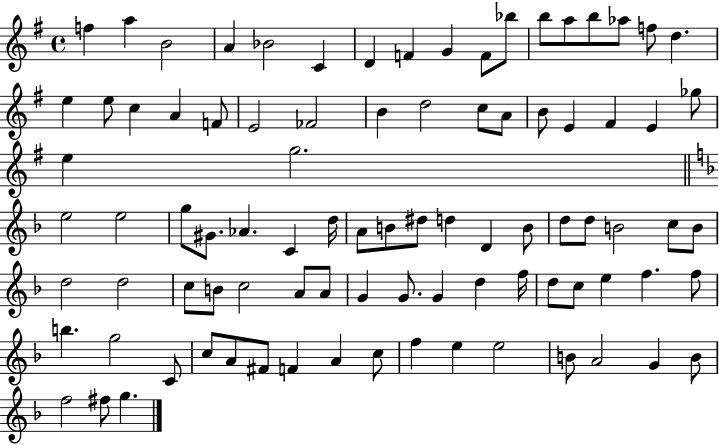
X:1
T:
M:C
L:1/8
K:G
=f2 a2 B4 | A2 _B4 C2 | D2 =F2 G2 =F _b | b a b _a =f d3 |
e2 e c2 A2 =F | E4 _F4 | B2 d4 c A | B E2 F2 E2 _g |
e2 g6 ||
K:F
e4 e4 | g ^G3/2 _A3 C2 d/2 | A =B ^d =d2 =D2 =B | d d =B4 c =B |
d4 d4 | c =B c4 A A | G2 G3/2 G2 d2 f/2 | d c e2 f3 f |
=b3 g4 C | c A ^F =F2 A2 c | f2 e2 e4 | =B A4 G2 =B |
f4 ^f g3 |]